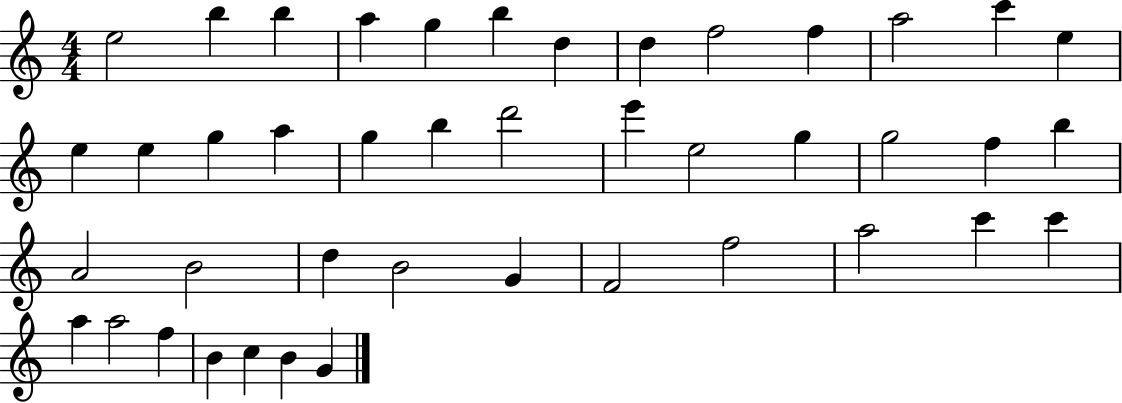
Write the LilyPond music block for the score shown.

{
  \clef treble
  \numericTimeSignature
  \time 4/4
  \key c \major
  e''2 b''4 b''4 | a''4 g''4 b''4 d''4 | d''4 f''2 f''4 | a''2 c'''4 e''4 | \break e''4 e''4 g''4 a''4 | g''4 b''4 d'''2 | e'''4 e''2 g''4 | g''2 f''4 b''4 | \break a'2 b'2 | d''4 b'2 g'4 | f'2 f''2 | a''2 c'''4 c'''4 | \break a''4 a''2 f''4 | b'4 c''4 b'4 g'4 | \bar "|."
}